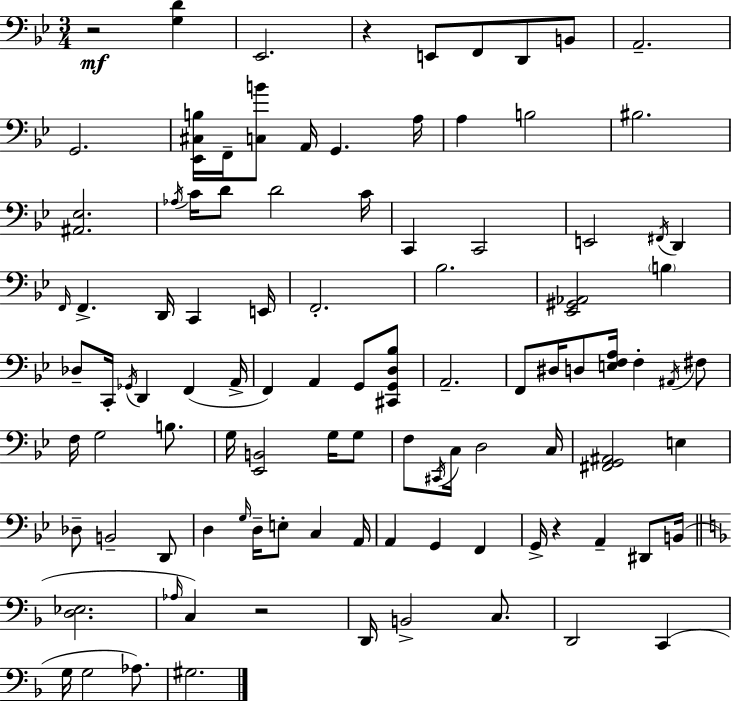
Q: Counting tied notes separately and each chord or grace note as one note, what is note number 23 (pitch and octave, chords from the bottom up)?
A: C4